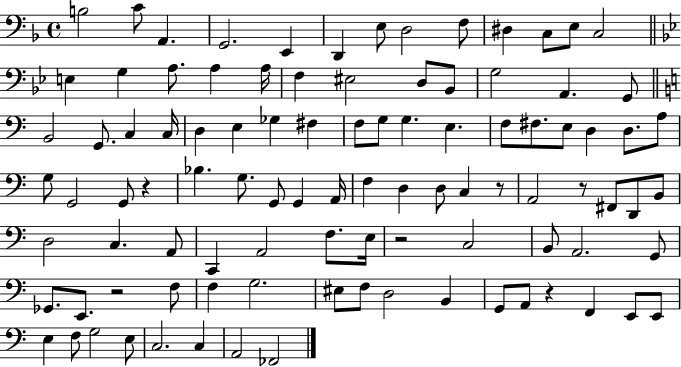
X:1
T:
M:C
L:1/8
K:F clef=bass
=B,4 C A,,3 | G,,6 E,,2 | D,,2 E, D,4 F, | ^D,2 C, E, C,4 ||
K:Gm clef=bass
=E,2 G,2 A,3/2 A,2 A,/2 | F,2 ^E,4 D, B,, | G,4 A,,3 G,, ||
K:C clef=bass
B,,4 G,,3/2 C,2 C,/2 | D,2 E,2 _G,2 ^F,2 | F, G, G,3 E,3 | F, ^F,3/2 E, D,2 D,3/2 A, |
G, G,,4 G,, z2 | _B,3 G,3/2 G,, G,,2 A,,/2 | F,2 D,2 D, C,2 z | A,,4 z ^F,, D,, B,, |
D,4 C,3 A,, | C,,2 A,,4 F,3/2 E,/2 | z4 C,4 | B,, A,,6 G,, |
_G,,3/2 E,,3/2 z4 F, | F,2 G,6 | ^E, F, D,4 B,,2 | G,, A,, z2 F,,2 E,, E,, |
E,2 F, G,4 E, | C,6 C,2 | A,,4 _F,,4 |]